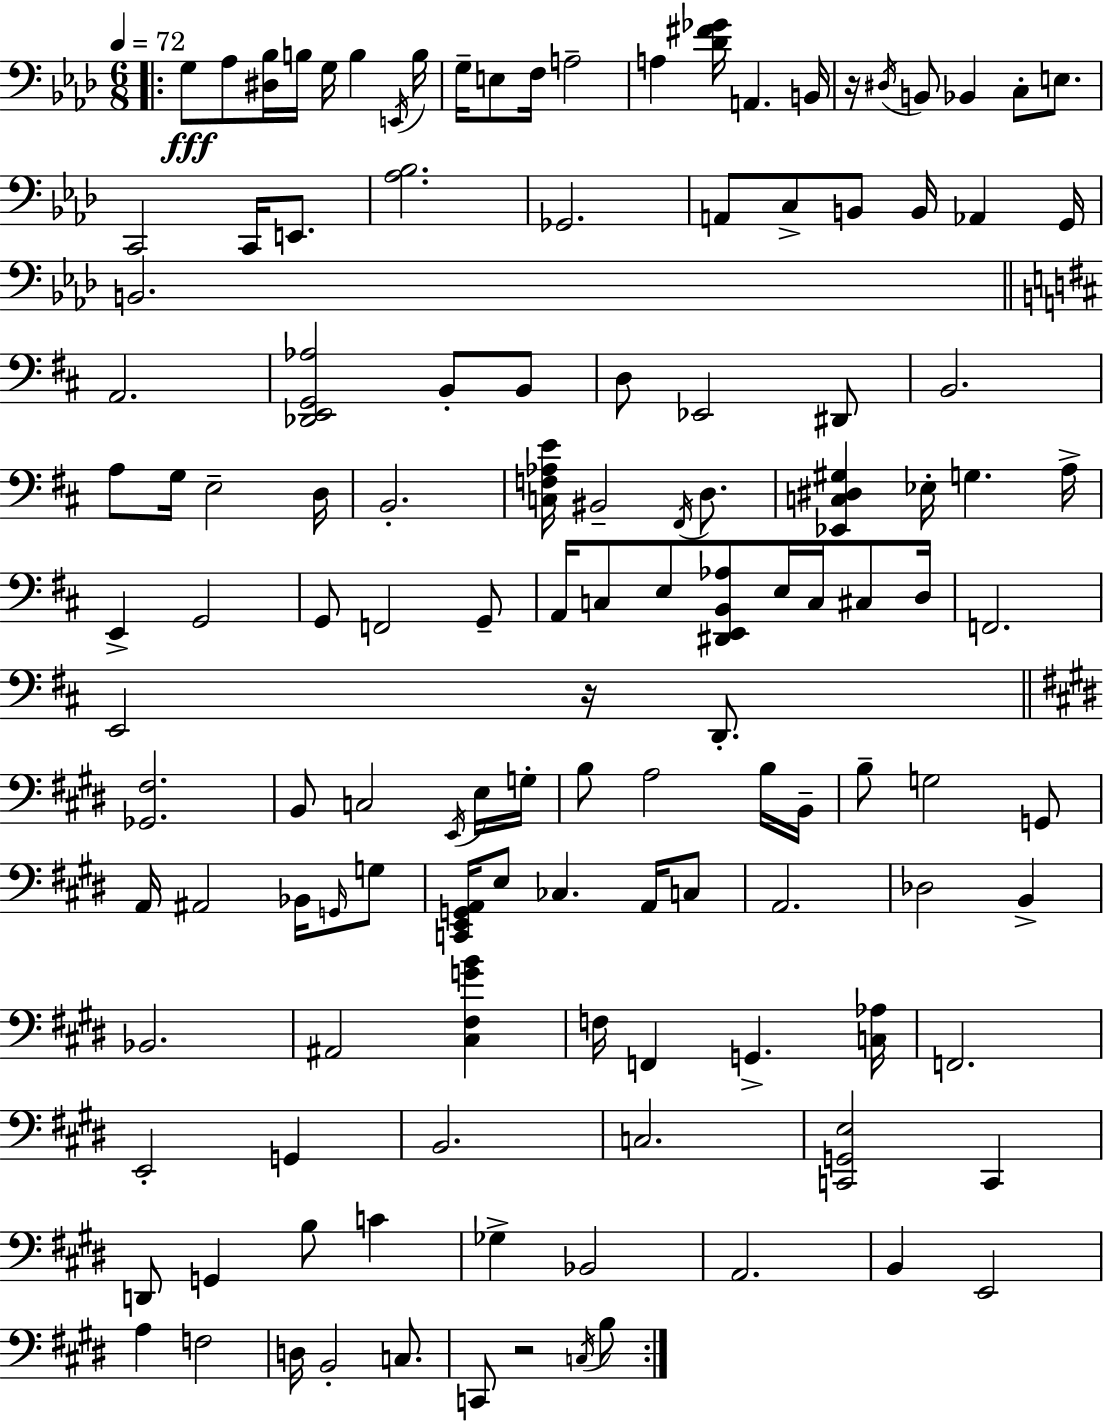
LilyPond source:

{
  \clef bass
  \numericTimeSignature
  \time 6/8
  \key f \minor
  \tempo 4 = 72
  \repeat volta 2 { \bar ".|:" g8\fff aes8 <dis bes>16 b16 g16 b4 \acciaccatura { e,16 } b16 | g16-- e8 f16 a2-- | a4 <des' fis' ges'>16 a,4. b,16 | r16 \acciaccatura { dis16 } b,8 bes,4 c8-. e8. | \break c,2 c,16 e,8. | <aes bes>2. | ges,2. | a,8 c8-> b,8 b,16 aes,4 g,16 | \break b,2. | \bar "||" \break \key b \minor a,2. | <des, e, g, aes>2 b,8-. b,8 | d8 ees,2 dis,8 | b,2. | \break a8 g16 e2-- d16 | b,2.-. | <c f aes e'>16 bis,2-- \acciaccatura { fis,16 } d8. | <ees, c dis gis>4 ees16-. g4. a16-> | \break e,4-> g,2 | g,8 f,2 g,8-- | a,16 c8 e8 <dis, e, b, aes>8 e16 c16 cis8 d16 | f,2. | \break e,2 r16 d,8.-. | \bar "||" \break \key e \major <ges, fis>2. | b,8 c2 \acciaccatura { e,16 } e16 g16-. | b8 a2 b16 b,16-- | b8-- g2 g,8 | \break a,16 ais,2 bes,16 \grace { g,16 } g8 | <c, e, g, a,>16 e8 ces4. a,16 c8 | a,2. | des2 b,4-> | \break bes,2. | ais,2 <cis fis g' b'>4 | f16 f,4 g,4.-> <c aes>16 | f,2. | \break e,2-. g,4 | b,2. | c2. | <c, g, e>2 c,4 | \break d,8 g,4 b8 c'4 | ges4-> bes,2 | a,2. | b,4 e,2 | \break a4 f2 | d16 b,2-. c8. | c,8 r2 \acciaccatura { c16 } b8 | }
}